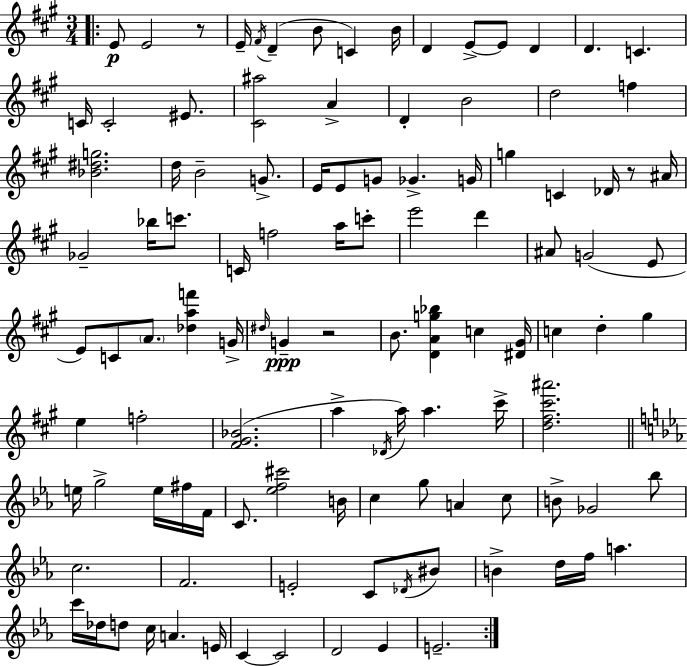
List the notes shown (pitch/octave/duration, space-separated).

E4/e E4/h R/e E4/s {F#4/s} D4/q B4/e C4/q B4/s D4/q E4/e E4/e D4/q D4/q. C4/q. C4/s C4/h E#4/e. [C#4,A#5]/h A4/q D4/q B4/h D5/h F5/q [Bb4,D#5,G5]/h. D5/s B4/h G4/e. E4/s E4/e G4/e Gb4/q. G4/s G5/q C4/q Db4/s R/e A#4/s Gb4/h Bb5/s C6/e. C4/s F5/h A5/s C6/e E6/h D6/q A#4/e G4/h E4/e E4/e C4/e A4/e. [Db5,A5,F6]/q G4/s {D#5/s} G4/q R/h B4/e. [D4,A4,G5,Bb5]/q C5/q [D#4,G#4]/s C5/q D5/q G#5/q E5/q F5/h [F#4,G#4,Bb4]/h. A5/q {Db4/s} A5/s A5/q. C#6/s [D5,F#5,C#6,A#6]/h. E5/s G5/h E5/s F#5/s F4/s C4/e. [Eb5,F5,C#6]/h B4/s C5/q G5/e A4/q C5/e B4/e Gb4/h Bb5/e C5/h. F4/h. E4/h C4/e {Db4/s} B#4/e B4/q D5/s F5/s A5/q. C6/s Db5/s D5/e C5/s A4/q. E4/s C4/q C4/h D4/h Eb4/q E4/h.